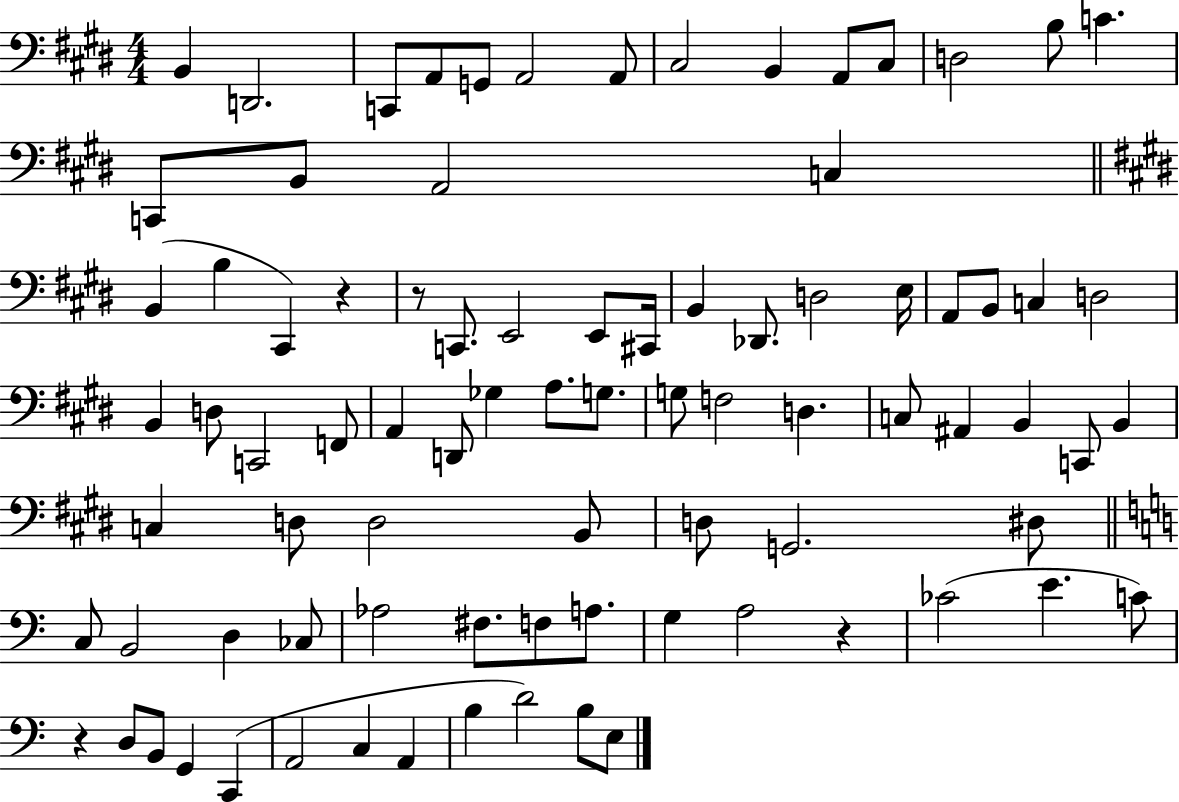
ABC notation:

X:1
T:
M:4/4
L:1/8
K:E clef=bass
B,,2 =D,,6 | =C,, A,, =G,, A,,4 A,, | C,4 B,,2 A,, C, | =D,4 B, =C3 |
=C,, B,, A,,4 =C,2 ||
K:E clef=bass
(B,,2 B,2 C,,2) z2 | z =C,,3/2 E,,4 E,, ^C,,/2 | B,,2 _D,,3/2 =D,4 E,/2 | A,, B,, =C,2 =D,4 |
B,,2 =D, =C,,4 =F,, | A,,2 =D,, _G,2 A,3/2 =G,3/2 | =G, =F,4 =D,3 | =C, ^A,,2 B,,2 =C,, B,,2 |
=C,2 =D, =D,4 B,, | =D, =G,,6 ^D, ||
K:C clef=bass
C, B,,4 D,2 _C, | _A,4 ^F,3/2 =F, =A,3/2 | G,2 A,4 z2 | (_C4 E3 =C) |
z2 D, B,, G,,2 (C,,2 | A,,4 C,2 A,,2 | B,2 D4) B, E, |]